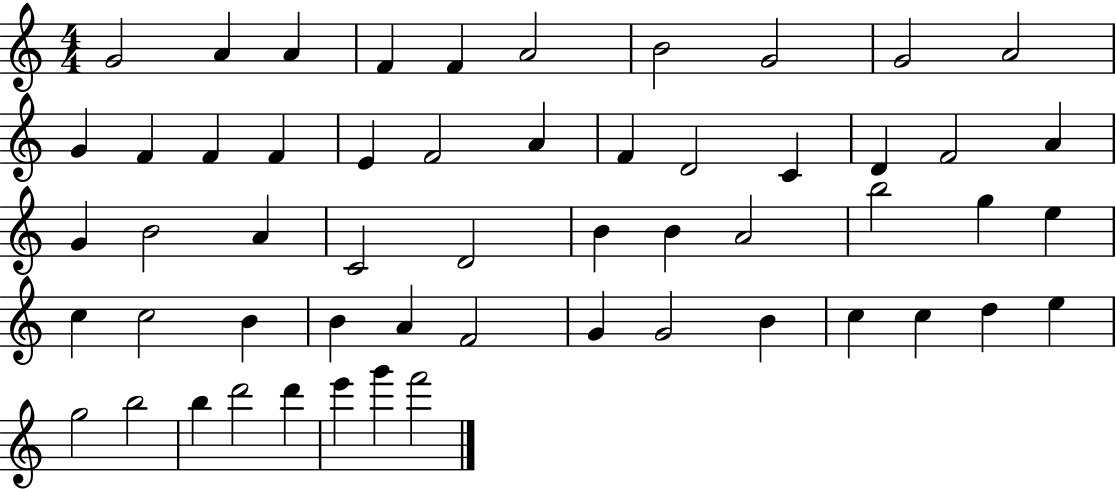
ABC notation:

X:1
T:
M:4/4
L:1/8
K:C
G4 A2 A2 | F2 F2 A4 | B4 G4 | G4 A4 |
G2 F2 F2 F2 | E2 F4 A2 | F2 D4 C2 | D2 F4 A2 |
G2 B4 A2 | C4 D4 | B2 B2 A4 | b4 g2 e2 |
c2 c4 B2 | B2 A2 F4 | G2 G4 B2 | c2 c2 d2 e2 |
g4 b4 | b2 d'4 d'2 | e'2 g'2 f'4 |]